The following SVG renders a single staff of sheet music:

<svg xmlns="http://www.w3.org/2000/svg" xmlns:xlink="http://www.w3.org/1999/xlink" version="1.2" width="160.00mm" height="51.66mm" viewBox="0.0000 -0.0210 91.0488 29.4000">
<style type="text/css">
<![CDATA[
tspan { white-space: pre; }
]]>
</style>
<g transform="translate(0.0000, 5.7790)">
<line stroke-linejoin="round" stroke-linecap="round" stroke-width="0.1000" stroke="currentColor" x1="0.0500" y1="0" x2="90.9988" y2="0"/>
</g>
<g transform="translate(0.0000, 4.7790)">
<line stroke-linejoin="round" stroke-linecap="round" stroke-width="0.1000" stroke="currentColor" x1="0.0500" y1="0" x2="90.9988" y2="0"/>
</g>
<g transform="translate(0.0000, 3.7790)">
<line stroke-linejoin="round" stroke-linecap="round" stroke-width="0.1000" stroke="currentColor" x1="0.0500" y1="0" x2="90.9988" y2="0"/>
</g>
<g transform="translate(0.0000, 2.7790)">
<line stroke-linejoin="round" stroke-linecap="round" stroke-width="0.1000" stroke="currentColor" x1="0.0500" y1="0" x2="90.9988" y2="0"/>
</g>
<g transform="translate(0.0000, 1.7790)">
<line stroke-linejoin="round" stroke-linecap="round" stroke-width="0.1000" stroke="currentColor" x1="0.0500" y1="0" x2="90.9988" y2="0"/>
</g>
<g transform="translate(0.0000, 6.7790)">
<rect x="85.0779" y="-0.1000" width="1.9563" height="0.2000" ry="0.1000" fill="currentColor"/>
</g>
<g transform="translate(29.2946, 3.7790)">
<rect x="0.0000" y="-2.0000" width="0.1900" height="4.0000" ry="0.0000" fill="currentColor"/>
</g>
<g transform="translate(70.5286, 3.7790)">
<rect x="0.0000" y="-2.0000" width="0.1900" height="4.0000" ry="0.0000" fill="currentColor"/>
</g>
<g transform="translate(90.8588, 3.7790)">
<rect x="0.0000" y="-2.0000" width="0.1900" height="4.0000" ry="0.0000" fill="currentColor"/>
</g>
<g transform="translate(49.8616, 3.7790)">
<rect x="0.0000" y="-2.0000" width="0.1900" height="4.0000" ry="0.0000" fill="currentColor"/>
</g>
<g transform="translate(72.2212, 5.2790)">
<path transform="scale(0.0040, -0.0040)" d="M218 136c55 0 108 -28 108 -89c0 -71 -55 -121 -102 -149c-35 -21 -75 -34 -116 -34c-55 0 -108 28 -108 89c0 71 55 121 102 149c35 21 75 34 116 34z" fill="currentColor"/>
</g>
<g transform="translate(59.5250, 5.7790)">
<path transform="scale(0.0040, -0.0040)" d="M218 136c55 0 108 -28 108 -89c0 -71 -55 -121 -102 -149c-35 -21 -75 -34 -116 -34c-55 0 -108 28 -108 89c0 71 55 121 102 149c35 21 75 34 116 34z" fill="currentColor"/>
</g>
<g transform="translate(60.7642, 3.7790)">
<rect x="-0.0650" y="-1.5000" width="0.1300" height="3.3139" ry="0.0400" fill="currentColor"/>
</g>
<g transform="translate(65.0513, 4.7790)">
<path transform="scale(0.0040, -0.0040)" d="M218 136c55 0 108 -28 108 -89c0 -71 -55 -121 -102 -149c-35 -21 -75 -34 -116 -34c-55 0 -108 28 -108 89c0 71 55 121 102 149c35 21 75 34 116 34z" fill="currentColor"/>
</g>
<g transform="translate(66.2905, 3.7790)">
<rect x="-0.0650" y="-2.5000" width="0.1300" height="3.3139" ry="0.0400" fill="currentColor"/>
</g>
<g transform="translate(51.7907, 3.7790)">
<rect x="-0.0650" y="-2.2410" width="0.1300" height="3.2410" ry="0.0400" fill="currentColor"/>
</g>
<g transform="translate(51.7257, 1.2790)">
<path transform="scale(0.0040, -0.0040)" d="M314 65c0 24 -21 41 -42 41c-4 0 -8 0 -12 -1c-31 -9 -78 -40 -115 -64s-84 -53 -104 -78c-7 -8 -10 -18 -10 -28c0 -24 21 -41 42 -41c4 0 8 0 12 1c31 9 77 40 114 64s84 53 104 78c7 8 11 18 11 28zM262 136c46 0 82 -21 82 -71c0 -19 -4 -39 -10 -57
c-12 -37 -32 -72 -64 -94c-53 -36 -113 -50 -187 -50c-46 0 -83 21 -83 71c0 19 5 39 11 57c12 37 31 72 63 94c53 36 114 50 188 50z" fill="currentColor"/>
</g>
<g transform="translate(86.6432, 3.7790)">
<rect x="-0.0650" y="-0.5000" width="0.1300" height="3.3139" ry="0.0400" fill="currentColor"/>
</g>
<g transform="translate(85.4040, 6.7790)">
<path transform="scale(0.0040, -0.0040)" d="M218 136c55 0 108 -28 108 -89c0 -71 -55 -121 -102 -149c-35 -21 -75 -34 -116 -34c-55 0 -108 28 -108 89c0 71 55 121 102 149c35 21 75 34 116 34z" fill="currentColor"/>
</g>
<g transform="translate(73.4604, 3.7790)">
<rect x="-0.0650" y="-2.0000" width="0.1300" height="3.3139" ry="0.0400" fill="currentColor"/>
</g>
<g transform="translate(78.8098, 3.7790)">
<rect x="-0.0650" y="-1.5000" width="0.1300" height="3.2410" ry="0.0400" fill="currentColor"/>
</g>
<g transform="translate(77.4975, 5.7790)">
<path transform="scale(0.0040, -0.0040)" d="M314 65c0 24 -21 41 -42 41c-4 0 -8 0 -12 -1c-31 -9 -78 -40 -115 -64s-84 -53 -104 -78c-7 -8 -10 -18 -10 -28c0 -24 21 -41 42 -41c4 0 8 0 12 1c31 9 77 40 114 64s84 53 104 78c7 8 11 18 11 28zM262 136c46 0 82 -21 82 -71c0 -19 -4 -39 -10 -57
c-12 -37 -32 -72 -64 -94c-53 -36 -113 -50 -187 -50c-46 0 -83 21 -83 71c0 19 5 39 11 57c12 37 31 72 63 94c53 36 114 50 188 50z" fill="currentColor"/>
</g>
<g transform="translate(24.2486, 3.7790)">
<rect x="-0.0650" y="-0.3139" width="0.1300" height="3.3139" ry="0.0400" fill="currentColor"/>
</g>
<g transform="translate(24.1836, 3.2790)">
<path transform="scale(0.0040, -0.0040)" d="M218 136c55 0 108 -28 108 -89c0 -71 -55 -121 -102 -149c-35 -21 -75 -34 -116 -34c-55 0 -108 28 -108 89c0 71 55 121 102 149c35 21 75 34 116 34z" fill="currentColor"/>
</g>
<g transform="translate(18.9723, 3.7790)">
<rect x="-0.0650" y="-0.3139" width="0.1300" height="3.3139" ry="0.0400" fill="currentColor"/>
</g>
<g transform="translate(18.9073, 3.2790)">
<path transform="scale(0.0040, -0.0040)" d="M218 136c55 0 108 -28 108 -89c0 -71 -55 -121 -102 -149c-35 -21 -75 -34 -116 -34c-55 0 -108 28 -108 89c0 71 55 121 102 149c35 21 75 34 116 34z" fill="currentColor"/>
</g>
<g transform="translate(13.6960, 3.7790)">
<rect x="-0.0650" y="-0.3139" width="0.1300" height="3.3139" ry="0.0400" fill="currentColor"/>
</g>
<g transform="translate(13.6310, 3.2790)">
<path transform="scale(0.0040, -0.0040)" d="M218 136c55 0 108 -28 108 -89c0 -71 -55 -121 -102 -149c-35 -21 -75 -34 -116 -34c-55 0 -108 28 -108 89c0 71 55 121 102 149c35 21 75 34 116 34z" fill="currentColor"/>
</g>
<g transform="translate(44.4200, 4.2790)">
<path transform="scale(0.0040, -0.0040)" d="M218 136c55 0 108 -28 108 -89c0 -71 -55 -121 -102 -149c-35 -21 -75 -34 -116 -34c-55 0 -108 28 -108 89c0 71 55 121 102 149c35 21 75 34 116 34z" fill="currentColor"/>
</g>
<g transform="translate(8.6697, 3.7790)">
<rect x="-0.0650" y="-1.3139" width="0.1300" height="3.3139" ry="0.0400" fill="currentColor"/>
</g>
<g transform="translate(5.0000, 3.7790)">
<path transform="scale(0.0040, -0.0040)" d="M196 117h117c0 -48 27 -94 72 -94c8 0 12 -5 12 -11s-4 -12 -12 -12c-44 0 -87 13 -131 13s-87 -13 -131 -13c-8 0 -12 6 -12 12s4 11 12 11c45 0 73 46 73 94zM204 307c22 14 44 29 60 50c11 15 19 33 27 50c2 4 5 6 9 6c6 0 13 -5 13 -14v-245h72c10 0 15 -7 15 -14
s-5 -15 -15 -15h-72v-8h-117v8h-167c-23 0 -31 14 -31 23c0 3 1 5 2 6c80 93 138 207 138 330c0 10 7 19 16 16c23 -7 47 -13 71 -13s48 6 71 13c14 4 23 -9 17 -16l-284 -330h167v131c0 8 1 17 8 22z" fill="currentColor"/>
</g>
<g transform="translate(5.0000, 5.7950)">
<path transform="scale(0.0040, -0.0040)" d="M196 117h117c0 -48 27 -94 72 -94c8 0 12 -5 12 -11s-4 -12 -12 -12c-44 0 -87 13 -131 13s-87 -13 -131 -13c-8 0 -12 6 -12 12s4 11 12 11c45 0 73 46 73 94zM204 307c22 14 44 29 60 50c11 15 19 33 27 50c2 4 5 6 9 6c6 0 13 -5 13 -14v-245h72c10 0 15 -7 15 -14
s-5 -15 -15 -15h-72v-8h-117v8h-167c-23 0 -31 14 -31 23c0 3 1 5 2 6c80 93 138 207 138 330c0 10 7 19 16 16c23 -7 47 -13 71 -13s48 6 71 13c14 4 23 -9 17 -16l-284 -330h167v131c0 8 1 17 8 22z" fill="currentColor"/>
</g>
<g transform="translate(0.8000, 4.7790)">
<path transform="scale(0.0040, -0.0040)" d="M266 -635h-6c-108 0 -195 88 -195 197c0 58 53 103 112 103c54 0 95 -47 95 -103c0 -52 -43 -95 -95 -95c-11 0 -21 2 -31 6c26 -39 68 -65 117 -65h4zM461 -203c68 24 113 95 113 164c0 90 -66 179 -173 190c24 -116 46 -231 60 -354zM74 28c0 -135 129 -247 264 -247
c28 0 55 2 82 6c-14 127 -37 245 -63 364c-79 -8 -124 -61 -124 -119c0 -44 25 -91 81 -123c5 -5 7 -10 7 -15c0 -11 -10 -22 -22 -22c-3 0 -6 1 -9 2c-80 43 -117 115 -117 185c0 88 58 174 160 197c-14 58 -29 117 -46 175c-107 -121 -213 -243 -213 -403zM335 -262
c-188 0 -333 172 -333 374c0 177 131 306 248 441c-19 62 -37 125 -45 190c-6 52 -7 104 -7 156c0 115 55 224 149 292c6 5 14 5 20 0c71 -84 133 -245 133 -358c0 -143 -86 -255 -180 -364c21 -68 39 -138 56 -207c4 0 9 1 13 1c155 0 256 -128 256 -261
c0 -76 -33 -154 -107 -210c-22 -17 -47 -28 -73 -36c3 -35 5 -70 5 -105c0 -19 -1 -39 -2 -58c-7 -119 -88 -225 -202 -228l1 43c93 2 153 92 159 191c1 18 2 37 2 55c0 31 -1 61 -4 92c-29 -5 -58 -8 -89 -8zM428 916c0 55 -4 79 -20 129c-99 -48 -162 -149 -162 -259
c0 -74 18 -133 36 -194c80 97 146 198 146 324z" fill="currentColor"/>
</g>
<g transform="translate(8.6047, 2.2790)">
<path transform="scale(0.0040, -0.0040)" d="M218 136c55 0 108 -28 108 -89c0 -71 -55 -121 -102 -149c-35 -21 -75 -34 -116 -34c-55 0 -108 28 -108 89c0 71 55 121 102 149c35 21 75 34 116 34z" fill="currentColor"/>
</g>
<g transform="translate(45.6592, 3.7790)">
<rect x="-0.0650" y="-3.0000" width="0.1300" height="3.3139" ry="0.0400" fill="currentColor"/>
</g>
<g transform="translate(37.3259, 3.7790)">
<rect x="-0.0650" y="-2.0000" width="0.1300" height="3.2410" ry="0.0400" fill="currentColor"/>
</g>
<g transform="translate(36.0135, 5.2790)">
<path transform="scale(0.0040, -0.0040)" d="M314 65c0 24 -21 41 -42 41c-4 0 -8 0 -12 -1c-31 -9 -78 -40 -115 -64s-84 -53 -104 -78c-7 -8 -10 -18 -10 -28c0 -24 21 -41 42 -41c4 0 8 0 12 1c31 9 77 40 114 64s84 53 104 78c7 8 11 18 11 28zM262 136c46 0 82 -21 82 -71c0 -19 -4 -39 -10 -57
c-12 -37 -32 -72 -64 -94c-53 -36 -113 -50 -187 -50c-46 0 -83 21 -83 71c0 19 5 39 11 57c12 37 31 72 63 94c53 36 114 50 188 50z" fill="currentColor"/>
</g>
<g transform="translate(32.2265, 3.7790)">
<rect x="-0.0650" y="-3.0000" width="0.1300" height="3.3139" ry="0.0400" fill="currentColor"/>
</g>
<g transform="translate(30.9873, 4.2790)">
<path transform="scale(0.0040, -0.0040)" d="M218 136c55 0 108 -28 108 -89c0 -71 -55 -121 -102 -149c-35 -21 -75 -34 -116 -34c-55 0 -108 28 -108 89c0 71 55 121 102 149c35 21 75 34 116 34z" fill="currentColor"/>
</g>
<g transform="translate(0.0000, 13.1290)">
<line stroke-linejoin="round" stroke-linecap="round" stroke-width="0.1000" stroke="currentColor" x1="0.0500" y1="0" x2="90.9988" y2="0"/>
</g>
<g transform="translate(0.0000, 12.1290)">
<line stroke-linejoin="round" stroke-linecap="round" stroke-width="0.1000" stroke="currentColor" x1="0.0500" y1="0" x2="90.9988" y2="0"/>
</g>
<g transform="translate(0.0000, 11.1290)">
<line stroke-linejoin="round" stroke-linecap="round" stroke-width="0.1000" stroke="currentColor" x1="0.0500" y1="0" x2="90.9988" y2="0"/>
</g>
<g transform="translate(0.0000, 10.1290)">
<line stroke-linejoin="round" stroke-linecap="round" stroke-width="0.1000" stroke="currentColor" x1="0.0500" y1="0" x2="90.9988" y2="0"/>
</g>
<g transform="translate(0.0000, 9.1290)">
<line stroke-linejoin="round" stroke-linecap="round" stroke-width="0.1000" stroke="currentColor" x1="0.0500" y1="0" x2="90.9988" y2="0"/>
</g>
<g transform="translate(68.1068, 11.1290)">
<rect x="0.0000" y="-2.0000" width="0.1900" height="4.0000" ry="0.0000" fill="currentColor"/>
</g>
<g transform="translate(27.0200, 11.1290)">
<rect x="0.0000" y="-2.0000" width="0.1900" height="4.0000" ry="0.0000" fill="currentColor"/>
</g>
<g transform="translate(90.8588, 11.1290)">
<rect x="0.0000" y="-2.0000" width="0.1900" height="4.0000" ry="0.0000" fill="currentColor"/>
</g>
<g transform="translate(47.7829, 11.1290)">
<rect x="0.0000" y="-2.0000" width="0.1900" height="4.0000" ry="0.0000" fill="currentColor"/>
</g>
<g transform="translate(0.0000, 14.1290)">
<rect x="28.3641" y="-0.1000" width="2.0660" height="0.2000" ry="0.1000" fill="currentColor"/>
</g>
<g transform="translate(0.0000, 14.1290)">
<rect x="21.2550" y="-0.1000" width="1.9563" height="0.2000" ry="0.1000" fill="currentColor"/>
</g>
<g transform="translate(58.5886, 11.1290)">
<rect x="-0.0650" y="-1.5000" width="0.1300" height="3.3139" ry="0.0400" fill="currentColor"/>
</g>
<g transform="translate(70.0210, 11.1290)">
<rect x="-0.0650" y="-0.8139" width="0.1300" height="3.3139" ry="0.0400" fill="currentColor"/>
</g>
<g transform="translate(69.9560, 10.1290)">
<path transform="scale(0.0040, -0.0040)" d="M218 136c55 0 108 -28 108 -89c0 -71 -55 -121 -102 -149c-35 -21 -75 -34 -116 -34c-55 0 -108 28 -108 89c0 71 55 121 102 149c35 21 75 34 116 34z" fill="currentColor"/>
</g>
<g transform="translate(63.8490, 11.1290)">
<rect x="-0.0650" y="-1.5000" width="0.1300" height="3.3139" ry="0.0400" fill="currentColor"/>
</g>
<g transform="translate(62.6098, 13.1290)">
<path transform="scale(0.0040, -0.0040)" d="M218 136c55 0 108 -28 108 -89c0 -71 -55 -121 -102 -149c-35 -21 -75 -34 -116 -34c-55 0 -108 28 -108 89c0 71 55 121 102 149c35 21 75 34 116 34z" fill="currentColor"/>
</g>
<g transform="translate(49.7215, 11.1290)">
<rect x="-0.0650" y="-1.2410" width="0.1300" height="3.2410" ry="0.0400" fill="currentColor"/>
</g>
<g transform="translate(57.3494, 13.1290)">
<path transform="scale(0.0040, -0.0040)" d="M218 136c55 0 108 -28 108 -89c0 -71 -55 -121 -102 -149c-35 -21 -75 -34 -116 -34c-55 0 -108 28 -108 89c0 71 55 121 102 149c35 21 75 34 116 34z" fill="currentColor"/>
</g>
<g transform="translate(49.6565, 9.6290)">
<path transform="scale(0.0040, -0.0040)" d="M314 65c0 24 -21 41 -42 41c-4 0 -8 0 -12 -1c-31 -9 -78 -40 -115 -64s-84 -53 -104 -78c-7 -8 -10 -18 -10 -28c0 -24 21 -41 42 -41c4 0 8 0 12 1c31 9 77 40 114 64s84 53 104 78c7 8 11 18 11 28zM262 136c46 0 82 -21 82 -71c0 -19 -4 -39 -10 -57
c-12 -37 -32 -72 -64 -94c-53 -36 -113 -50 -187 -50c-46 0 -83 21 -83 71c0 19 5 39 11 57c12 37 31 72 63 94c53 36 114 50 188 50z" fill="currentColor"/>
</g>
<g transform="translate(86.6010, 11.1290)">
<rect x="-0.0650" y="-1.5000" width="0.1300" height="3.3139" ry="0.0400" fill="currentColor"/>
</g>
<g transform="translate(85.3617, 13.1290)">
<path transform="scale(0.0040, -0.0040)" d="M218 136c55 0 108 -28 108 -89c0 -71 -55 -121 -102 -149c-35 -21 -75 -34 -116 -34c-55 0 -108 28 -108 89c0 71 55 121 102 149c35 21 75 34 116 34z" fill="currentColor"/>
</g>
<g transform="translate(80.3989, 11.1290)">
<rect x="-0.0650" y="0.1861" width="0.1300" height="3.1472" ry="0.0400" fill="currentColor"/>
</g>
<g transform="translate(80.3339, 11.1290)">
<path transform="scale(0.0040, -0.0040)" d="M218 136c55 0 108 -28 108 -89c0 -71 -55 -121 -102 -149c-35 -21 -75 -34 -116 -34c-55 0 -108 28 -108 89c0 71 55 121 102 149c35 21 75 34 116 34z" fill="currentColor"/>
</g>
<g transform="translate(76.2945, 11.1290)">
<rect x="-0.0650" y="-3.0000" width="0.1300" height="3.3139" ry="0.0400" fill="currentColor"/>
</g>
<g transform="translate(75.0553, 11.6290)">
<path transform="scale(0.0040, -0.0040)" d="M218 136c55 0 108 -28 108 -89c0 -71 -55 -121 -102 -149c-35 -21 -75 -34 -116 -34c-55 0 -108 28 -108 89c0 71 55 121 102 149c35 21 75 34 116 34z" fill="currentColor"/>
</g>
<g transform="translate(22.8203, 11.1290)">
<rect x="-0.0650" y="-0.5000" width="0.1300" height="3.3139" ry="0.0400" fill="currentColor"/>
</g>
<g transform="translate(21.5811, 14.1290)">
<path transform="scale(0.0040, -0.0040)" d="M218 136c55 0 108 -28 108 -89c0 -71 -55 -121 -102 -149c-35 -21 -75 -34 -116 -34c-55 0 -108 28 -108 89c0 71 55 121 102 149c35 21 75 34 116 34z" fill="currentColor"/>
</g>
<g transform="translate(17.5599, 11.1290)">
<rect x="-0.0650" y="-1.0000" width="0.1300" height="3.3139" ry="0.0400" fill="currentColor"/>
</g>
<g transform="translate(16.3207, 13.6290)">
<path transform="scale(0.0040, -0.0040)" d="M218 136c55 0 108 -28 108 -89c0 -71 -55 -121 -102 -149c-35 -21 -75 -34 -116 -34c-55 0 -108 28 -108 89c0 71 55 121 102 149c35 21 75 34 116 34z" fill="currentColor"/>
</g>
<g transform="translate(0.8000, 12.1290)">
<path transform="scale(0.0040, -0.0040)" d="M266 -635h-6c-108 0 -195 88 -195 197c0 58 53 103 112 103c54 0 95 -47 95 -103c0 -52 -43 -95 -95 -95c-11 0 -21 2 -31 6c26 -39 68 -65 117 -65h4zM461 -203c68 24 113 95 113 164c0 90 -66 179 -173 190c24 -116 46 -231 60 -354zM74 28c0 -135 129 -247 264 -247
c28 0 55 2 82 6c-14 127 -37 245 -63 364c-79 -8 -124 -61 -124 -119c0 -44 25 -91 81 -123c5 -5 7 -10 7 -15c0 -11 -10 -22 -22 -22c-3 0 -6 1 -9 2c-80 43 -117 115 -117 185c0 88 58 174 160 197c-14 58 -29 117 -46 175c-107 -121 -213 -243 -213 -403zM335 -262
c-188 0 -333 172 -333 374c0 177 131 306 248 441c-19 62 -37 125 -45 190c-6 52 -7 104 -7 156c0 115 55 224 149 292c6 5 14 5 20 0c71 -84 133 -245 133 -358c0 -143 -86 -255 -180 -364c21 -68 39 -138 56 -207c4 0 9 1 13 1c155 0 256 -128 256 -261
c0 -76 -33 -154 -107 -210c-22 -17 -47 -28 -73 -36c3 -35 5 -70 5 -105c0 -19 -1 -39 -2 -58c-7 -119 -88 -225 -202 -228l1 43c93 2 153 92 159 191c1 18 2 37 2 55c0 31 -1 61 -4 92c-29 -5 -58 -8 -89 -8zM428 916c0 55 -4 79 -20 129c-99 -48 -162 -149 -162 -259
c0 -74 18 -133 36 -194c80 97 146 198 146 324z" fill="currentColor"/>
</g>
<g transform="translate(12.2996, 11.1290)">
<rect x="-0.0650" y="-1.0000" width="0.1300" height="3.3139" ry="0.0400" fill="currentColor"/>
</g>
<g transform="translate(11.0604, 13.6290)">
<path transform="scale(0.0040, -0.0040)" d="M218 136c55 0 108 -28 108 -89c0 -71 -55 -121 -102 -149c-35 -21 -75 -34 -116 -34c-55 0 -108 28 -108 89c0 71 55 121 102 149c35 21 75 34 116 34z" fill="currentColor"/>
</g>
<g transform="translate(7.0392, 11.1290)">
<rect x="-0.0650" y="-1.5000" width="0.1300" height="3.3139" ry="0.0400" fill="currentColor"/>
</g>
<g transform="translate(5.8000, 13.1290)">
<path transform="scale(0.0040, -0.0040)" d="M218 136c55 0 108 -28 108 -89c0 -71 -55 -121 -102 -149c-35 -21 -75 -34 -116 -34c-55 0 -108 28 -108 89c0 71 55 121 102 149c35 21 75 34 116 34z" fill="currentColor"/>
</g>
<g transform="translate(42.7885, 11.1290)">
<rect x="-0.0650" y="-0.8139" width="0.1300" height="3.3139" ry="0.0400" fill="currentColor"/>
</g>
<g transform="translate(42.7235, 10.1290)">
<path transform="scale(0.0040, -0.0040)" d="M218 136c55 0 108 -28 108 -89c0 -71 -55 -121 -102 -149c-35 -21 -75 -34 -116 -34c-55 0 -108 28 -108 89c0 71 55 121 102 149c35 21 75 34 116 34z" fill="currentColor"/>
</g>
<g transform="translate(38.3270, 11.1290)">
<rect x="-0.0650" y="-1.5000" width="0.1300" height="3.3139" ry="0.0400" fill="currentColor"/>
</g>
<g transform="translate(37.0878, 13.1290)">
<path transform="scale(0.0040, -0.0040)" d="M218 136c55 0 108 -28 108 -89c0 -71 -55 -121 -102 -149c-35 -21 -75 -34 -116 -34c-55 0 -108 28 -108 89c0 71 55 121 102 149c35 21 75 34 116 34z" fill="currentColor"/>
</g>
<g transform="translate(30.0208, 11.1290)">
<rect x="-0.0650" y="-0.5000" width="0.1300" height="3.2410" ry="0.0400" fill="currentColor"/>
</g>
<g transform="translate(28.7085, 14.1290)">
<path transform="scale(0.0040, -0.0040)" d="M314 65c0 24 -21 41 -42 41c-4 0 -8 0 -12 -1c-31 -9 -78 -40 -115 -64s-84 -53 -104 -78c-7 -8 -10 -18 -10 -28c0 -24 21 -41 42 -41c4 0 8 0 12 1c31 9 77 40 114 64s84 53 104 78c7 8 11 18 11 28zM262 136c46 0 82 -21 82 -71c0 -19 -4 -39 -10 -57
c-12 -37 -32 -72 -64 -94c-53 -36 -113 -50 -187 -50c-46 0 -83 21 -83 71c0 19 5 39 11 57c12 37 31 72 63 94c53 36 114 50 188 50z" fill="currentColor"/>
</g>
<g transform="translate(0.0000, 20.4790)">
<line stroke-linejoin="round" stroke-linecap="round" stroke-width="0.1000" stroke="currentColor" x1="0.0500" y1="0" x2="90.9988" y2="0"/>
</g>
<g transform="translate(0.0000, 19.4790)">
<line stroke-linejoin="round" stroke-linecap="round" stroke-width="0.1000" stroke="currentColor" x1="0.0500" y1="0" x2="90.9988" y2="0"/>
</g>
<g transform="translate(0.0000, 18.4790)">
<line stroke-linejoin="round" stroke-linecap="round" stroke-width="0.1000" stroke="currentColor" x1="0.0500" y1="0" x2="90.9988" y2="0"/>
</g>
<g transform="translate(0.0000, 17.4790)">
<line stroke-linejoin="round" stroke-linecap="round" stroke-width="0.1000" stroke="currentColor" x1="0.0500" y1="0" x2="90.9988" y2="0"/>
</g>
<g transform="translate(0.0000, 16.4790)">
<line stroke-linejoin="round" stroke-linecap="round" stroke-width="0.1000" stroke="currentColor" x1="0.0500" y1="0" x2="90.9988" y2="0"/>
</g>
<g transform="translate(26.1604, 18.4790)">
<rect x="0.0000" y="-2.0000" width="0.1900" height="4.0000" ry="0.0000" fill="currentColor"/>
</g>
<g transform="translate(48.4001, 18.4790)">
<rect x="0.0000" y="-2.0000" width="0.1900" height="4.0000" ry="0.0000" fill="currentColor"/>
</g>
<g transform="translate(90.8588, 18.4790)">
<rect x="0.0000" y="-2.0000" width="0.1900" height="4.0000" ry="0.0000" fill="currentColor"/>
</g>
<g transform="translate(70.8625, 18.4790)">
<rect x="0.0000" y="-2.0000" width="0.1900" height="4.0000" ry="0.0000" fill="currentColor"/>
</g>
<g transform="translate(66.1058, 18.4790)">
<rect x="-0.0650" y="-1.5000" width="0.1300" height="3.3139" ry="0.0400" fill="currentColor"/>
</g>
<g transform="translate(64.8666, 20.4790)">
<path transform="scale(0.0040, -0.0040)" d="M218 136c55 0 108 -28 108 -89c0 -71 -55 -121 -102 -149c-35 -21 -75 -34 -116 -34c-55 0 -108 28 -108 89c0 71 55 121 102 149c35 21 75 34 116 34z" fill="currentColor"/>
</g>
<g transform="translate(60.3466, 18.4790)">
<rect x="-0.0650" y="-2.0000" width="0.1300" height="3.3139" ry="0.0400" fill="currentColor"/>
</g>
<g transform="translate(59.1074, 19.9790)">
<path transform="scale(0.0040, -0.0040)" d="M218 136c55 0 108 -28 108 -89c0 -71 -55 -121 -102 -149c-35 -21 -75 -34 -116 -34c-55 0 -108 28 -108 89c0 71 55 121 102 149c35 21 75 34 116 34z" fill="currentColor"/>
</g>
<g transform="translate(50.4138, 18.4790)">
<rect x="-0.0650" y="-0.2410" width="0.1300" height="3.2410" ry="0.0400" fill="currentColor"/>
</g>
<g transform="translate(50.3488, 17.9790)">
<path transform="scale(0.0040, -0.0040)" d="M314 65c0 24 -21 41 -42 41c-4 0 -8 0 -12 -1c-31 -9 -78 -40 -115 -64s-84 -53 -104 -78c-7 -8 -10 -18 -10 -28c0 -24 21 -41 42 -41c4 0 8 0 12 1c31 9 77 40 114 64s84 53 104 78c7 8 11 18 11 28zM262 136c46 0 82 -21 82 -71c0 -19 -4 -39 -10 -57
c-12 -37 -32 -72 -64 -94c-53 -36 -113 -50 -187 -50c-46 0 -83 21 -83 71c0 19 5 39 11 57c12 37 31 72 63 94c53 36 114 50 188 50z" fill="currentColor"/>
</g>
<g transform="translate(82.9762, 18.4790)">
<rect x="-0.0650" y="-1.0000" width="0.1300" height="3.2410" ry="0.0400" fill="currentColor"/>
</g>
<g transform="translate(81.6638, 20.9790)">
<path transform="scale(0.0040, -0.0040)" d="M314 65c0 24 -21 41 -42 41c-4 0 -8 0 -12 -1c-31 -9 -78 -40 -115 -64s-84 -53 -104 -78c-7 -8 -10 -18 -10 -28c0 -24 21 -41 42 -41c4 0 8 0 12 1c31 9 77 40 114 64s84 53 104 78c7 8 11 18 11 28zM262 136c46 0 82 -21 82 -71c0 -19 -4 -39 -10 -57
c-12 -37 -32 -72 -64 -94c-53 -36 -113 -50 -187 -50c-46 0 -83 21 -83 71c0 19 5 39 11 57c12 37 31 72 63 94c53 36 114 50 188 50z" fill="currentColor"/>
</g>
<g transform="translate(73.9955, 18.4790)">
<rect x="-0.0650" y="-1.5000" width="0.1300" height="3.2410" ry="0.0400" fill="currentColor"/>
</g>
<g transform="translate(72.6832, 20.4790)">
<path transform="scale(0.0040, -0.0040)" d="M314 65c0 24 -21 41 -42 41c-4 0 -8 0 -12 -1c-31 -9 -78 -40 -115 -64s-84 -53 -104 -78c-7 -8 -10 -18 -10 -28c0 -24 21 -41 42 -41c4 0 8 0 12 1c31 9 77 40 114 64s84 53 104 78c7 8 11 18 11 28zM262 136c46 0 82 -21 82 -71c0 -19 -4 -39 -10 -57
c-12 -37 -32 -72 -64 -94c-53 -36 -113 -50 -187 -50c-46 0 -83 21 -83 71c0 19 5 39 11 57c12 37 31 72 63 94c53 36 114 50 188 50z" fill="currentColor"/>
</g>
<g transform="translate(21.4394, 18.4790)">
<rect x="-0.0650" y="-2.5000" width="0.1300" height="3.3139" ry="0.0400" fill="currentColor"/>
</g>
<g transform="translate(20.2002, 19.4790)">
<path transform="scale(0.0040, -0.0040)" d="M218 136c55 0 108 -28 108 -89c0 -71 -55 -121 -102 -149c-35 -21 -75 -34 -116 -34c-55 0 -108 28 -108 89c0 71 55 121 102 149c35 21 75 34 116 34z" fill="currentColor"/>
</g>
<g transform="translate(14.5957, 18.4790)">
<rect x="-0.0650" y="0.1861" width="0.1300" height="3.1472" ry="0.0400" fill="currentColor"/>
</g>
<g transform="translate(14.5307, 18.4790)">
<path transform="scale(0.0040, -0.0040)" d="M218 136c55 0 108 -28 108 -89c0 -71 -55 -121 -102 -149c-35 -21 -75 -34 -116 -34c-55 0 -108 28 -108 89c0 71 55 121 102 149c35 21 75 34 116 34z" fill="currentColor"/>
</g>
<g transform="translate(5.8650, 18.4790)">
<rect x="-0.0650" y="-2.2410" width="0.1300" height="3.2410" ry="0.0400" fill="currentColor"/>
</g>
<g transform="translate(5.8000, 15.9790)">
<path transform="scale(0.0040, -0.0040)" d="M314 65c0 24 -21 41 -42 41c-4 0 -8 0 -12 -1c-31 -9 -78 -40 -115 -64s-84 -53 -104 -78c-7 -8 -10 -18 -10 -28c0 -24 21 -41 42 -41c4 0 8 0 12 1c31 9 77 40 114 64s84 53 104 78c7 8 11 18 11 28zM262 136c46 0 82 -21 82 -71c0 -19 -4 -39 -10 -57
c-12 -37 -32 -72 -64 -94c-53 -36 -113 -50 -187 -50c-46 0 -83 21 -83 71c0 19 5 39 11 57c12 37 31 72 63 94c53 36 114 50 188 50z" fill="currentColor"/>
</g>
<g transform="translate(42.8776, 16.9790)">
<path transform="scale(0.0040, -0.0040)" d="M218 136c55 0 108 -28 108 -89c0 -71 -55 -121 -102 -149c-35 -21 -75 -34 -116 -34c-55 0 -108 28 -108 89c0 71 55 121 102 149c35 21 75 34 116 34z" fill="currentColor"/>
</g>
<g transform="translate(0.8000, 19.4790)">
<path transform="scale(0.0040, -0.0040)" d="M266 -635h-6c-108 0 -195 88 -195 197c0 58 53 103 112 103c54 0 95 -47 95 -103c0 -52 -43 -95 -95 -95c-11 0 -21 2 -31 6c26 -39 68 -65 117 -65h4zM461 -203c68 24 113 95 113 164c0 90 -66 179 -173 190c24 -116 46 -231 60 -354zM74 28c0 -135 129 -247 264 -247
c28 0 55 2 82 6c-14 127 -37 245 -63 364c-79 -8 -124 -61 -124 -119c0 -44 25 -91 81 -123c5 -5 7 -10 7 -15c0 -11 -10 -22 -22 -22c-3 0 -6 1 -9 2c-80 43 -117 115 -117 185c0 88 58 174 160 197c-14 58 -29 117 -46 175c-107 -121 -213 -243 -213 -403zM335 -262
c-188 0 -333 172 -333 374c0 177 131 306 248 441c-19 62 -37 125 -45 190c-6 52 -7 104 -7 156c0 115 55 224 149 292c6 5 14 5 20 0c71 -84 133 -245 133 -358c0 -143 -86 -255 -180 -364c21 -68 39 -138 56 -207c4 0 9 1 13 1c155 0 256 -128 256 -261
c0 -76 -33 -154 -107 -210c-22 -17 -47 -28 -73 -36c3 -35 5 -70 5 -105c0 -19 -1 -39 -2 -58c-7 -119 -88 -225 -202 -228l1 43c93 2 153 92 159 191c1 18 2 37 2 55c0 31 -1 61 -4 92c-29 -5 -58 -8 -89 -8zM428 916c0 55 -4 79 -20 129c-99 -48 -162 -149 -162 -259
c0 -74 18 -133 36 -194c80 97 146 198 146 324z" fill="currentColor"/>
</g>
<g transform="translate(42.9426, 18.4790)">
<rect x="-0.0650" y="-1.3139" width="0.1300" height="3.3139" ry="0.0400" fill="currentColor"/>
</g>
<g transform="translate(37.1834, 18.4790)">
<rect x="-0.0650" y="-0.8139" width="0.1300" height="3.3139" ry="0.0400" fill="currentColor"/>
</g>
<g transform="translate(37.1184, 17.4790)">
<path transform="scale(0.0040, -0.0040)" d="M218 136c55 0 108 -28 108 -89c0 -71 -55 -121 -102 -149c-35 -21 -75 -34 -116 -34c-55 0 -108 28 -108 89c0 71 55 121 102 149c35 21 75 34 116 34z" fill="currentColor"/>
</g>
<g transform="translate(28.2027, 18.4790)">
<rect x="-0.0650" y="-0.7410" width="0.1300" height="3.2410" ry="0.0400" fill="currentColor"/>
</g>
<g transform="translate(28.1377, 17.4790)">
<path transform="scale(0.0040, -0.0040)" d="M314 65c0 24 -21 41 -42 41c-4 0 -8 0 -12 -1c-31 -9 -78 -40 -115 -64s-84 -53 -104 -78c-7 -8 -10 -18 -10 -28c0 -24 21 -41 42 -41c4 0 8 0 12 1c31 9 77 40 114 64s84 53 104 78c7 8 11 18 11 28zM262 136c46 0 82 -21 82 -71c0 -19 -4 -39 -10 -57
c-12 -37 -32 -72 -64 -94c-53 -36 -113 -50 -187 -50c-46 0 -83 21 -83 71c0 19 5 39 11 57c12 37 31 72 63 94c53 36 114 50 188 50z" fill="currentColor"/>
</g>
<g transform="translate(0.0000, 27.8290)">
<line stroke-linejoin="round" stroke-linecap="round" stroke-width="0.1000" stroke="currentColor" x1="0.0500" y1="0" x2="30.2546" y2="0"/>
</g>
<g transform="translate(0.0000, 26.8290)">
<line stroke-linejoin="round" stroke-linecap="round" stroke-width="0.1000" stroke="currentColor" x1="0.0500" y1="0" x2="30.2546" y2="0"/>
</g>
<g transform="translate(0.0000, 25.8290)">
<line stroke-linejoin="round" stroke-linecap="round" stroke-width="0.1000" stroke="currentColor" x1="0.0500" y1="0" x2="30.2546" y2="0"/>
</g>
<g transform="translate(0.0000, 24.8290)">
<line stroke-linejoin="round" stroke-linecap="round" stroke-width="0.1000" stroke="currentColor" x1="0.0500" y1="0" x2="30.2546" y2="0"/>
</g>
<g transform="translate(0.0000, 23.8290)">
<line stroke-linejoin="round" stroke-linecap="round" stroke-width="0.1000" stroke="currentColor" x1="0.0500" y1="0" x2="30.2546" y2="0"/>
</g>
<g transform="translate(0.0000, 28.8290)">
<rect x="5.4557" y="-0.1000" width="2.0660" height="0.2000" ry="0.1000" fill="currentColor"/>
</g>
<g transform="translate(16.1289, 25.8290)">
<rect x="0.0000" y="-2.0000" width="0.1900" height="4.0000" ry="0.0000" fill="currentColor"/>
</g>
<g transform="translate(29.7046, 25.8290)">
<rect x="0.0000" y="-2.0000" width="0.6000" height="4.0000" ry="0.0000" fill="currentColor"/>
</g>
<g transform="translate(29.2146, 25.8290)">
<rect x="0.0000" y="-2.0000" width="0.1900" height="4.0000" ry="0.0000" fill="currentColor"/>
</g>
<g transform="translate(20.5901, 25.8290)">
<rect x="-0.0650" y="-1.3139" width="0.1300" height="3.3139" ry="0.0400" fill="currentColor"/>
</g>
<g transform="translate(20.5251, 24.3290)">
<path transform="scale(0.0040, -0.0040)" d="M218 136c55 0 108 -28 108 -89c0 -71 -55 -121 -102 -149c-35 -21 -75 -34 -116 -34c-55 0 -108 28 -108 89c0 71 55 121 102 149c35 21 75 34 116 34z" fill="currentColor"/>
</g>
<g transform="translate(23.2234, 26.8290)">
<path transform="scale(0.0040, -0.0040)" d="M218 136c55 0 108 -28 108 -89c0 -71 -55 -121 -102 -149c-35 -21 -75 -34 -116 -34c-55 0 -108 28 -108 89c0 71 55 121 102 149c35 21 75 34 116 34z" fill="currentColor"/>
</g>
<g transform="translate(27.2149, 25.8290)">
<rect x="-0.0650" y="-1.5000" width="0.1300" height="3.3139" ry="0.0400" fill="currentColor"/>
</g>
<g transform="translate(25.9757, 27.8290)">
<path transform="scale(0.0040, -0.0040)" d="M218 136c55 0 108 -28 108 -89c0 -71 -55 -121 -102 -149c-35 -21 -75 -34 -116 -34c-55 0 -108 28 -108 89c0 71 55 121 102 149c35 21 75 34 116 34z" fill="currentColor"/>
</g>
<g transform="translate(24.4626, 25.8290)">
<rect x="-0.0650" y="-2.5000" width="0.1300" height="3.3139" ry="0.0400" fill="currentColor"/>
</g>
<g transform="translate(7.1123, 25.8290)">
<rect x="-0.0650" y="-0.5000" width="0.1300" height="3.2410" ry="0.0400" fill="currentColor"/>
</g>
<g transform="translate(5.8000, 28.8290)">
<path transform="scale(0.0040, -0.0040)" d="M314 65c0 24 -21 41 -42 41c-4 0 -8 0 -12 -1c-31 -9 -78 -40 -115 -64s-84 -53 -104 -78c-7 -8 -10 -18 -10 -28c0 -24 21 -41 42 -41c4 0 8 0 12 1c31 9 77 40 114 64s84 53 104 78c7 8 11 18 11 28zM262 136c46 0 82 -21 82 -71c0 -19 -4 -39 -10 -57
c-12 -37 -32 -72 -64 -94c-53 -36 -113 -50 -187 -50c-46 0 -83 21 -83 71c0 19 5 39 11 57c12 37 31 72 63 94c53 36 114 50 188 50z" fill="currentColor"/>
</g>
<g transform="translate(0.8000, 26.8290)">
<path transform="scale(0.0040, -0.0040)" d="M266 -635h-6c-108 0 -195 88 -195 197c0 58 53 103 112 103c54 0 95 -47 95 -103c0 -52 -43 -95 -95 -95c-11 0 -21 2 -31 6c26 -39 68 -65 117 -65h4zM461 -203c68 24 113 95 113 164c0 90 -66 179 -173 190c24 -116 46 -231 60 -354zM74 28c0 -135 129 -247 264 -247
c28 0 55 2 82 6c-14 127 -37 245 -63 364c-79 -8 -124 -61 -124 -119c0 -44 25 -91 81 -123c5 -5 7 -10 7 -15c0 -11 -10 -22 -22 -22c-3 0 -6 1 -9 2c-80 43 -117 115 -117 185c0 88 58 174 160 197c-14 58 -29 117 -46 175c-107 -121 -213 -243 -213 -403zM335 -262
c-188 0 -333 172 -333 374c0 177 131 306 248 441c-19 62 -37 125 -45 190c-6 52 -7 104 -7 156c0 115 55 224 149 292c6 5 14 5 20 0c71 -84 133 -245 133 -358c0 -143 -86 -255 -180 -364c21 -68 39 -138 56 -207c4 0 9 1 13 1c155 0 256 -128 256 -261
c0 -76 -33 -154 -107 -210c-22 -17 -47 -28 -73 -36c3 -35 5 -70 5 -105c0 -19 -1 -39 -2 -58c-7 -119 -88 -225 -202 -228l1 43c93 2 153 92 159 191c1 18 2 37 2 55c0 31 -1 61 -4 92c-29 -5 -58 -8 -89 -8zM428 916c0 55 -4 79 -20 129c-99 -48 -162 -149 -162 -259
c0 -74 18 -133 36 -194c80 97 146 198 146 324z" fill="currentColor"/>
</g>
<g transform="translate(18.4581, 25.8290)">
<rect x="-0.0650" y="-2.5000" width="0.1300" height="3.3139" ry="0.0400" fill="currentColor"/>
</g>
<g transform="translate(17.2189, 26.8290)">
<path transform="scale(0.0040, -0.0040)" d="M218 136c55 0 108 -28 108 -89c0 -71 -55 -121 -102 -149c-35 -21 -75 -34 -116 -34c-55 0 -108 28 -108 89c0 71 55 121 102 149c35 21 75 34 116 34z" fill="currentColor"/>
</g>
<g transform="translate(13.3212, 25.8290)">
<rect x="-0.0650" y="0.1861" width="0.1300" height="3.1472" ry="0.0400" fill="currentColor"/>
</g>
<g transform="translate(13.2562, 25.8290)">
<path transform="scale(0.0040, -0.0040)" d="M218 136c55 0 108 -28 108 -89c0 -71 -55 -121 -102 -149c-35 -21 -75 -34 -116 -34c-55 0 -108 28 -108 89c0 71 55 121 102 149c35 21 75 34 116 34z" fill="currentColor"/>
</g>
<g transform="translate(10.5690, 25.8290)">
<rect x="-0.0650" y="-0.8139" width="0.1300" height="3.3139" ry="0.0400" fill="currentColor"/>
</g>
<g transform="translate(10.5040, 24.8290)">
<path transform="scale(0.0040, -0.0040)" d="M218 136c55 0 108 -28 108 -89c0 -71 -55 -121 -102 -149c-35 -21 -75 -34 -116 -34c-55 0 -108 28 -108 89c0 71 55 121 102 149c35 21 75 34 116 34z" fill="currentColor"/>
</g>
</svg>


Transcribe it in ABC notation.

X:1
T:
M:4/4
L:1/8
K:C
e2 c2 c2 c2 | A2 F4 A2 | g4 E2 G2 | F2 E4 C2 |
E2 D2 D2 C2 | C4 E2 d2 | e4 E2 E2 | d2 A2 B2 E2 |
g4 B2 G2 | d4 d2 e2 | c4 F2 E2 | E4 D4 |
C4 d2 B2 | G2 e2 G2 E2 |]